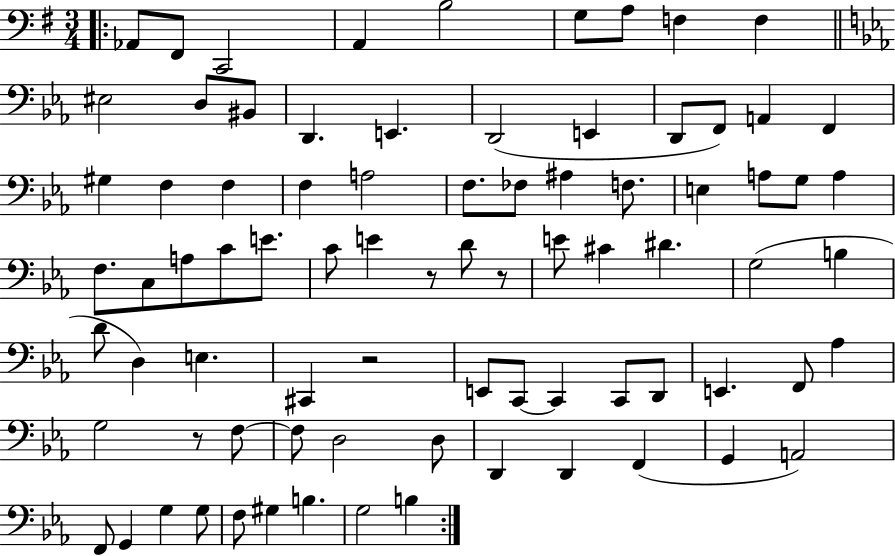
Ab2/e F#2/e C2/h A2/q B3/h G3/e A3/e F3/q F3/q E#3/h D3/e B#2/e D2/q. E2/q. D2/h E2/q D2/e F2/e A2/q F2/q G#3/q F3/q F3/q F3/q A3/h F3/e. Fb3/e A#3/q F3/e. E3/q A3/e G3/e A3/q F3/e. C3/e A3/e C4/e E4/e. C4/e E4/q R/e D4/e R/e E4/e C#4/q D#4/q. G3/h B3/q D4/e D3/q E3/q. C#2/q R/h E2/e C2/e C2/q C2/e D2/e E2/q. F2/e Ab3/q G3/h R/e F3/e F3/e D3/h D3/e D2/q D2/q F2/q G2/q A2/h F2/e G2/q G3/q G3/e F3/e G#3/q B3/q. G3/h B3/q